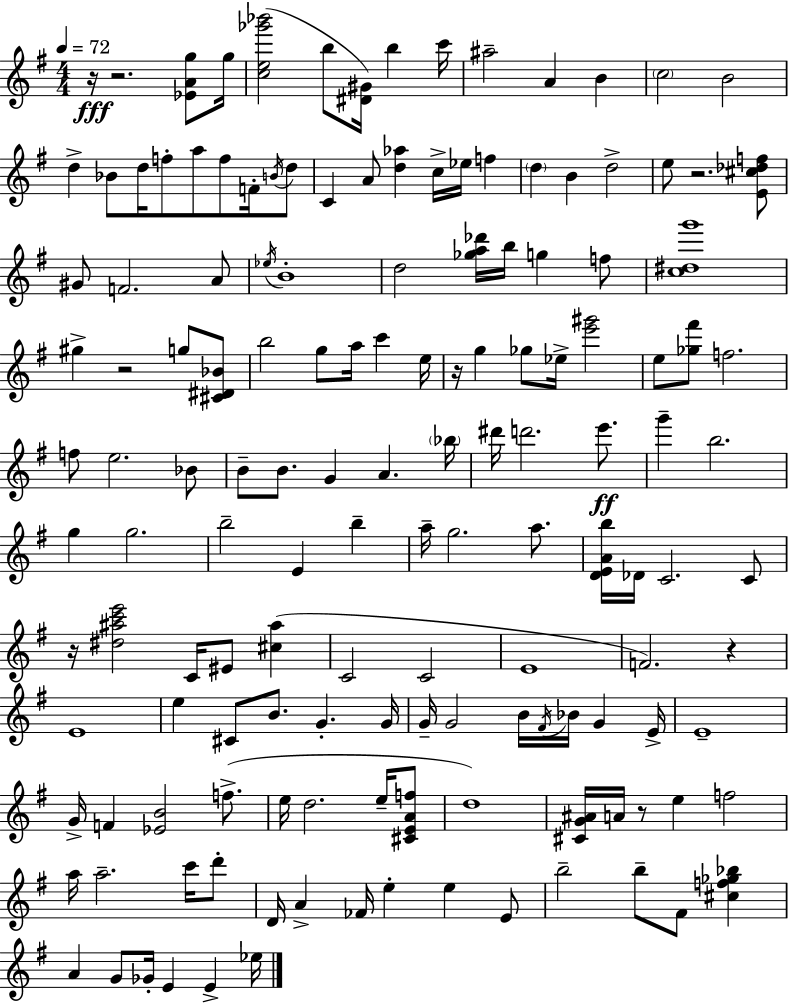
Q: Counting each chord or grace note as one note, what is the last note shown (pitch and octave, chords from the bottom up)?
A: Eb5